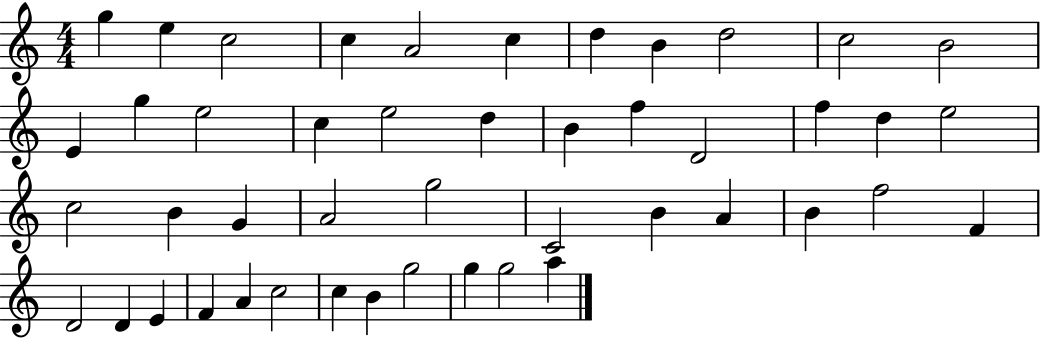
X:1
T:
M:4/4
L:1/8
K:C
g2 e2 c4 | c2 A4 c2 | d2 B2 d4 | c4 B4 |
E2 g2 e4 | c2 e4 d2 | B2 f2 D4 | f2 d2 e4 |
c4 B2 G2 | A4 g4 | C4 B2 A2 | B2 f4 F2 |
D4 D2 E2 | F2 A2 c4 | c2 B2 g4 | g2 g4 a2 |]